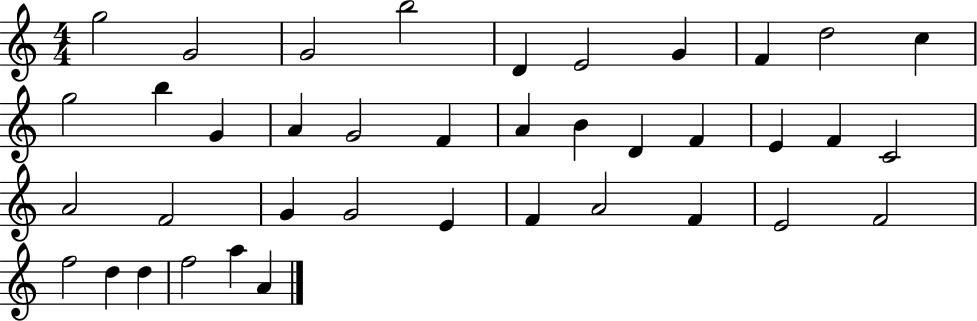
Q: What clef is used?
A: treble